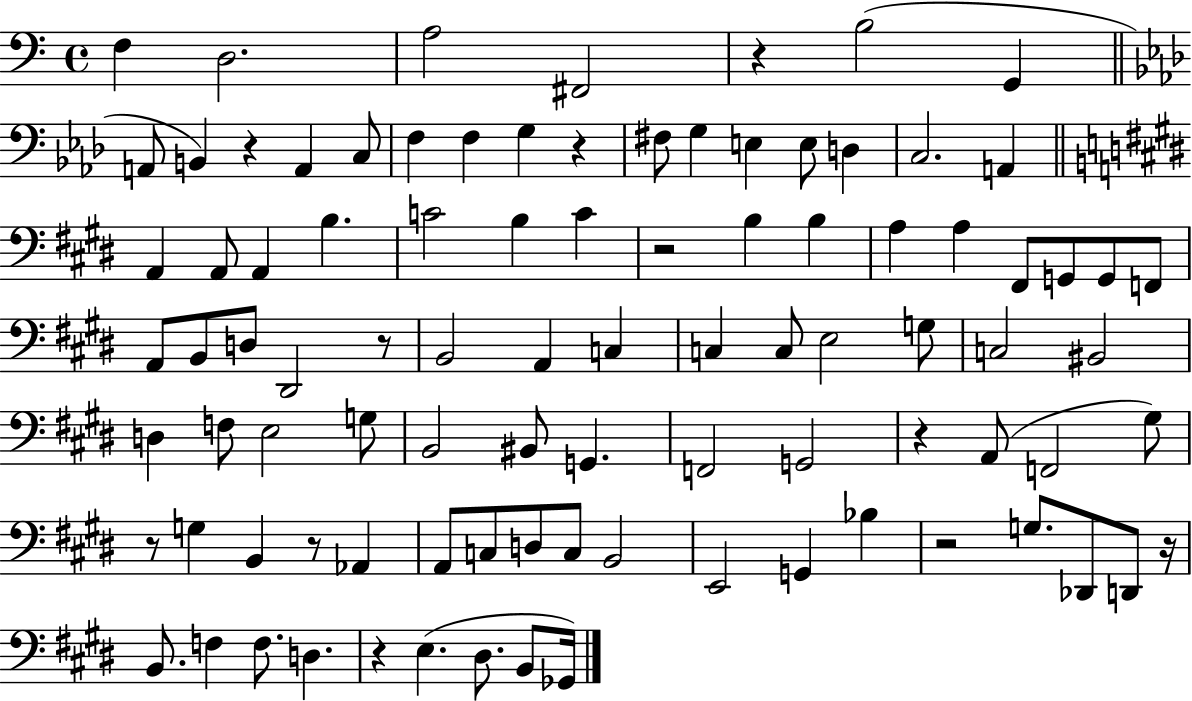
X:1
T:
M:C
L:1/8
K:C clef=bass
F,2 D,6 | A,4 ^F,,4 | z2 (B,4 G,,2 ||
K:Fm clef=bass
=A,, =B,,2) z2 =A,,2 C, | F,2 F,2 G,2 z2 | ^F, G,2 =E,2 =E, =D,2 | C,6 =A,,2 ||
K:E clef=bass
A,,2 A,, A,,2 B,3 | =C4 B,2 =C2 | z4 B,2 B,2 | A,2 A,2 F,, =G,, =G,, =F,, |
A,, B,, =D, ^D,,4 z | B,,4 A,,2 =C,2 | =C,2 =C, E,4 =G, | =C,4 ^B,,4 |
=D,2 =F, E,4 =G, | B,,4 ^B,, =G,,3 | =F,,4 =G,,4 | z2 (A,, =F,,4 G,) |
z =G,2 B,,2 z _A,,2 | A,, =C, =D, =C, B,,4 | E,,4 =G,,2 _B,2 | z4 =G,3/2 _D,, =D,, z/2 |
B,,3/2 =F,2 =F,3/2 =D,3 | z2 (E,3 D,3/2 B,, _G,,/2) |]